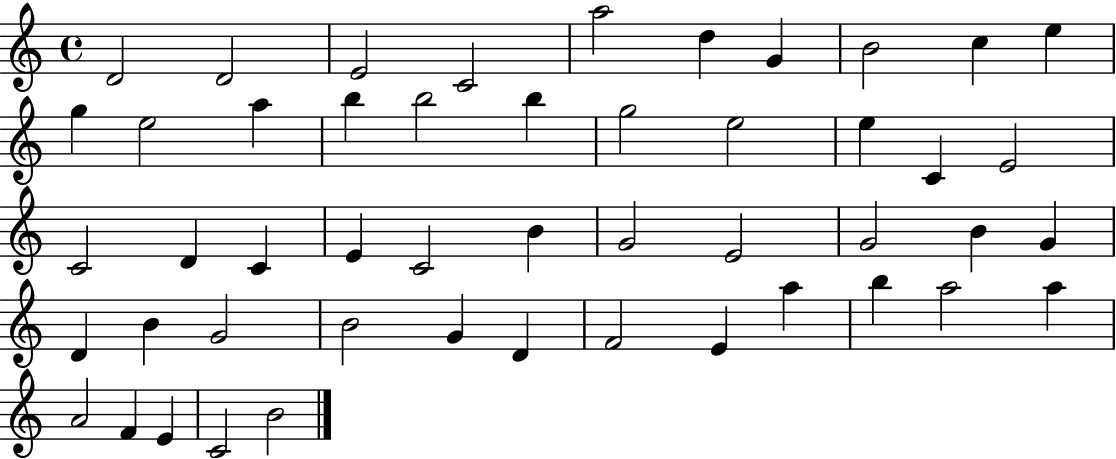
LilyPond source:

{
  \clef treble
  \time 4/4
  \defaultTimeSignature
  \key c \major
  d'2 d'2 | e'2 c'2 | a''2 d''4 g'4 | b'2 c''4 e''4 | \break g''4 e''2 a''4 | b''4 b''2 b''4 | g''2 e''2 | e''4 c'4 e'2 | \break c'2 d'4 c'4 | e'4 c'2 b'4 | g'2 e'2 | g'2 b'4 g'4 | \break d'4 b'4 g'2 | b'2 g'4 d'4 | f'2 e'4 a''4 | b''4 a''2 a''4 | \break a'2 f'4 e'4 | c'2 b'2 | \bar "|."
}